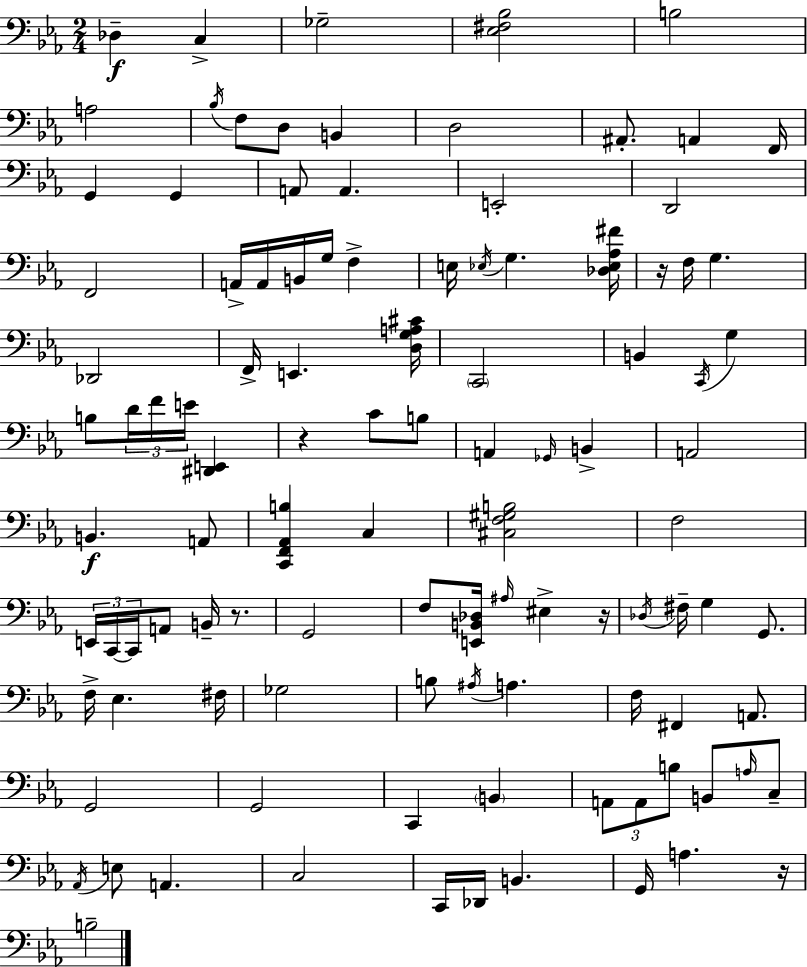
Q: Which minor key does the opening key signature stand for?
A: C minor